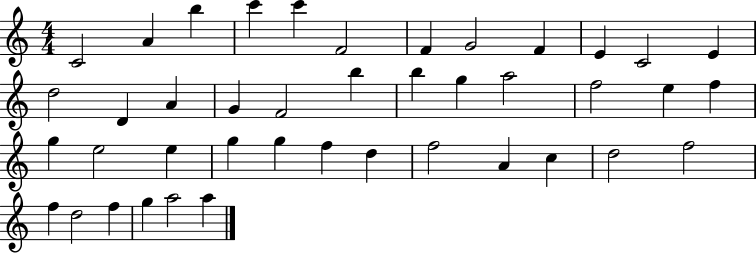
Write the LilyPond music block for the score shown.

{
  \clef treble
  \numericTimeSignature
  \time 4/4
  \key c \major
  c'2 a'4 b''4 | c'''4 c'''4 f'2 | f'4 g'2 f'4 | e'4 c'2 e'4 | \break d''2 d'4 a'4 | g'4 f'2 b''4 | b''4 g''4 a''2 | f''2 e''4 f''4 | \break g''4 e''2 e''4 | g''4 g''4 f''4 d''4 | f''2 a'4 c''4 | d''2 f''2 | \break f''4 d''2 f''4 | g''4 a''2 a''4 | \bar "|."
}